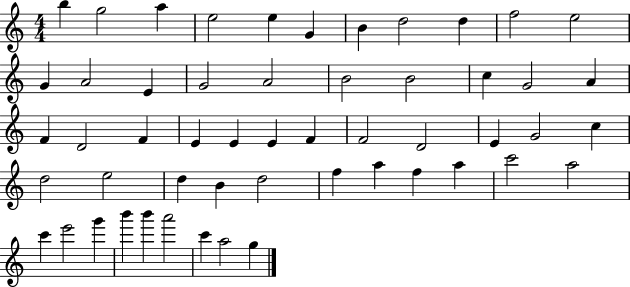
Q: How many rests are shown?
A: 0